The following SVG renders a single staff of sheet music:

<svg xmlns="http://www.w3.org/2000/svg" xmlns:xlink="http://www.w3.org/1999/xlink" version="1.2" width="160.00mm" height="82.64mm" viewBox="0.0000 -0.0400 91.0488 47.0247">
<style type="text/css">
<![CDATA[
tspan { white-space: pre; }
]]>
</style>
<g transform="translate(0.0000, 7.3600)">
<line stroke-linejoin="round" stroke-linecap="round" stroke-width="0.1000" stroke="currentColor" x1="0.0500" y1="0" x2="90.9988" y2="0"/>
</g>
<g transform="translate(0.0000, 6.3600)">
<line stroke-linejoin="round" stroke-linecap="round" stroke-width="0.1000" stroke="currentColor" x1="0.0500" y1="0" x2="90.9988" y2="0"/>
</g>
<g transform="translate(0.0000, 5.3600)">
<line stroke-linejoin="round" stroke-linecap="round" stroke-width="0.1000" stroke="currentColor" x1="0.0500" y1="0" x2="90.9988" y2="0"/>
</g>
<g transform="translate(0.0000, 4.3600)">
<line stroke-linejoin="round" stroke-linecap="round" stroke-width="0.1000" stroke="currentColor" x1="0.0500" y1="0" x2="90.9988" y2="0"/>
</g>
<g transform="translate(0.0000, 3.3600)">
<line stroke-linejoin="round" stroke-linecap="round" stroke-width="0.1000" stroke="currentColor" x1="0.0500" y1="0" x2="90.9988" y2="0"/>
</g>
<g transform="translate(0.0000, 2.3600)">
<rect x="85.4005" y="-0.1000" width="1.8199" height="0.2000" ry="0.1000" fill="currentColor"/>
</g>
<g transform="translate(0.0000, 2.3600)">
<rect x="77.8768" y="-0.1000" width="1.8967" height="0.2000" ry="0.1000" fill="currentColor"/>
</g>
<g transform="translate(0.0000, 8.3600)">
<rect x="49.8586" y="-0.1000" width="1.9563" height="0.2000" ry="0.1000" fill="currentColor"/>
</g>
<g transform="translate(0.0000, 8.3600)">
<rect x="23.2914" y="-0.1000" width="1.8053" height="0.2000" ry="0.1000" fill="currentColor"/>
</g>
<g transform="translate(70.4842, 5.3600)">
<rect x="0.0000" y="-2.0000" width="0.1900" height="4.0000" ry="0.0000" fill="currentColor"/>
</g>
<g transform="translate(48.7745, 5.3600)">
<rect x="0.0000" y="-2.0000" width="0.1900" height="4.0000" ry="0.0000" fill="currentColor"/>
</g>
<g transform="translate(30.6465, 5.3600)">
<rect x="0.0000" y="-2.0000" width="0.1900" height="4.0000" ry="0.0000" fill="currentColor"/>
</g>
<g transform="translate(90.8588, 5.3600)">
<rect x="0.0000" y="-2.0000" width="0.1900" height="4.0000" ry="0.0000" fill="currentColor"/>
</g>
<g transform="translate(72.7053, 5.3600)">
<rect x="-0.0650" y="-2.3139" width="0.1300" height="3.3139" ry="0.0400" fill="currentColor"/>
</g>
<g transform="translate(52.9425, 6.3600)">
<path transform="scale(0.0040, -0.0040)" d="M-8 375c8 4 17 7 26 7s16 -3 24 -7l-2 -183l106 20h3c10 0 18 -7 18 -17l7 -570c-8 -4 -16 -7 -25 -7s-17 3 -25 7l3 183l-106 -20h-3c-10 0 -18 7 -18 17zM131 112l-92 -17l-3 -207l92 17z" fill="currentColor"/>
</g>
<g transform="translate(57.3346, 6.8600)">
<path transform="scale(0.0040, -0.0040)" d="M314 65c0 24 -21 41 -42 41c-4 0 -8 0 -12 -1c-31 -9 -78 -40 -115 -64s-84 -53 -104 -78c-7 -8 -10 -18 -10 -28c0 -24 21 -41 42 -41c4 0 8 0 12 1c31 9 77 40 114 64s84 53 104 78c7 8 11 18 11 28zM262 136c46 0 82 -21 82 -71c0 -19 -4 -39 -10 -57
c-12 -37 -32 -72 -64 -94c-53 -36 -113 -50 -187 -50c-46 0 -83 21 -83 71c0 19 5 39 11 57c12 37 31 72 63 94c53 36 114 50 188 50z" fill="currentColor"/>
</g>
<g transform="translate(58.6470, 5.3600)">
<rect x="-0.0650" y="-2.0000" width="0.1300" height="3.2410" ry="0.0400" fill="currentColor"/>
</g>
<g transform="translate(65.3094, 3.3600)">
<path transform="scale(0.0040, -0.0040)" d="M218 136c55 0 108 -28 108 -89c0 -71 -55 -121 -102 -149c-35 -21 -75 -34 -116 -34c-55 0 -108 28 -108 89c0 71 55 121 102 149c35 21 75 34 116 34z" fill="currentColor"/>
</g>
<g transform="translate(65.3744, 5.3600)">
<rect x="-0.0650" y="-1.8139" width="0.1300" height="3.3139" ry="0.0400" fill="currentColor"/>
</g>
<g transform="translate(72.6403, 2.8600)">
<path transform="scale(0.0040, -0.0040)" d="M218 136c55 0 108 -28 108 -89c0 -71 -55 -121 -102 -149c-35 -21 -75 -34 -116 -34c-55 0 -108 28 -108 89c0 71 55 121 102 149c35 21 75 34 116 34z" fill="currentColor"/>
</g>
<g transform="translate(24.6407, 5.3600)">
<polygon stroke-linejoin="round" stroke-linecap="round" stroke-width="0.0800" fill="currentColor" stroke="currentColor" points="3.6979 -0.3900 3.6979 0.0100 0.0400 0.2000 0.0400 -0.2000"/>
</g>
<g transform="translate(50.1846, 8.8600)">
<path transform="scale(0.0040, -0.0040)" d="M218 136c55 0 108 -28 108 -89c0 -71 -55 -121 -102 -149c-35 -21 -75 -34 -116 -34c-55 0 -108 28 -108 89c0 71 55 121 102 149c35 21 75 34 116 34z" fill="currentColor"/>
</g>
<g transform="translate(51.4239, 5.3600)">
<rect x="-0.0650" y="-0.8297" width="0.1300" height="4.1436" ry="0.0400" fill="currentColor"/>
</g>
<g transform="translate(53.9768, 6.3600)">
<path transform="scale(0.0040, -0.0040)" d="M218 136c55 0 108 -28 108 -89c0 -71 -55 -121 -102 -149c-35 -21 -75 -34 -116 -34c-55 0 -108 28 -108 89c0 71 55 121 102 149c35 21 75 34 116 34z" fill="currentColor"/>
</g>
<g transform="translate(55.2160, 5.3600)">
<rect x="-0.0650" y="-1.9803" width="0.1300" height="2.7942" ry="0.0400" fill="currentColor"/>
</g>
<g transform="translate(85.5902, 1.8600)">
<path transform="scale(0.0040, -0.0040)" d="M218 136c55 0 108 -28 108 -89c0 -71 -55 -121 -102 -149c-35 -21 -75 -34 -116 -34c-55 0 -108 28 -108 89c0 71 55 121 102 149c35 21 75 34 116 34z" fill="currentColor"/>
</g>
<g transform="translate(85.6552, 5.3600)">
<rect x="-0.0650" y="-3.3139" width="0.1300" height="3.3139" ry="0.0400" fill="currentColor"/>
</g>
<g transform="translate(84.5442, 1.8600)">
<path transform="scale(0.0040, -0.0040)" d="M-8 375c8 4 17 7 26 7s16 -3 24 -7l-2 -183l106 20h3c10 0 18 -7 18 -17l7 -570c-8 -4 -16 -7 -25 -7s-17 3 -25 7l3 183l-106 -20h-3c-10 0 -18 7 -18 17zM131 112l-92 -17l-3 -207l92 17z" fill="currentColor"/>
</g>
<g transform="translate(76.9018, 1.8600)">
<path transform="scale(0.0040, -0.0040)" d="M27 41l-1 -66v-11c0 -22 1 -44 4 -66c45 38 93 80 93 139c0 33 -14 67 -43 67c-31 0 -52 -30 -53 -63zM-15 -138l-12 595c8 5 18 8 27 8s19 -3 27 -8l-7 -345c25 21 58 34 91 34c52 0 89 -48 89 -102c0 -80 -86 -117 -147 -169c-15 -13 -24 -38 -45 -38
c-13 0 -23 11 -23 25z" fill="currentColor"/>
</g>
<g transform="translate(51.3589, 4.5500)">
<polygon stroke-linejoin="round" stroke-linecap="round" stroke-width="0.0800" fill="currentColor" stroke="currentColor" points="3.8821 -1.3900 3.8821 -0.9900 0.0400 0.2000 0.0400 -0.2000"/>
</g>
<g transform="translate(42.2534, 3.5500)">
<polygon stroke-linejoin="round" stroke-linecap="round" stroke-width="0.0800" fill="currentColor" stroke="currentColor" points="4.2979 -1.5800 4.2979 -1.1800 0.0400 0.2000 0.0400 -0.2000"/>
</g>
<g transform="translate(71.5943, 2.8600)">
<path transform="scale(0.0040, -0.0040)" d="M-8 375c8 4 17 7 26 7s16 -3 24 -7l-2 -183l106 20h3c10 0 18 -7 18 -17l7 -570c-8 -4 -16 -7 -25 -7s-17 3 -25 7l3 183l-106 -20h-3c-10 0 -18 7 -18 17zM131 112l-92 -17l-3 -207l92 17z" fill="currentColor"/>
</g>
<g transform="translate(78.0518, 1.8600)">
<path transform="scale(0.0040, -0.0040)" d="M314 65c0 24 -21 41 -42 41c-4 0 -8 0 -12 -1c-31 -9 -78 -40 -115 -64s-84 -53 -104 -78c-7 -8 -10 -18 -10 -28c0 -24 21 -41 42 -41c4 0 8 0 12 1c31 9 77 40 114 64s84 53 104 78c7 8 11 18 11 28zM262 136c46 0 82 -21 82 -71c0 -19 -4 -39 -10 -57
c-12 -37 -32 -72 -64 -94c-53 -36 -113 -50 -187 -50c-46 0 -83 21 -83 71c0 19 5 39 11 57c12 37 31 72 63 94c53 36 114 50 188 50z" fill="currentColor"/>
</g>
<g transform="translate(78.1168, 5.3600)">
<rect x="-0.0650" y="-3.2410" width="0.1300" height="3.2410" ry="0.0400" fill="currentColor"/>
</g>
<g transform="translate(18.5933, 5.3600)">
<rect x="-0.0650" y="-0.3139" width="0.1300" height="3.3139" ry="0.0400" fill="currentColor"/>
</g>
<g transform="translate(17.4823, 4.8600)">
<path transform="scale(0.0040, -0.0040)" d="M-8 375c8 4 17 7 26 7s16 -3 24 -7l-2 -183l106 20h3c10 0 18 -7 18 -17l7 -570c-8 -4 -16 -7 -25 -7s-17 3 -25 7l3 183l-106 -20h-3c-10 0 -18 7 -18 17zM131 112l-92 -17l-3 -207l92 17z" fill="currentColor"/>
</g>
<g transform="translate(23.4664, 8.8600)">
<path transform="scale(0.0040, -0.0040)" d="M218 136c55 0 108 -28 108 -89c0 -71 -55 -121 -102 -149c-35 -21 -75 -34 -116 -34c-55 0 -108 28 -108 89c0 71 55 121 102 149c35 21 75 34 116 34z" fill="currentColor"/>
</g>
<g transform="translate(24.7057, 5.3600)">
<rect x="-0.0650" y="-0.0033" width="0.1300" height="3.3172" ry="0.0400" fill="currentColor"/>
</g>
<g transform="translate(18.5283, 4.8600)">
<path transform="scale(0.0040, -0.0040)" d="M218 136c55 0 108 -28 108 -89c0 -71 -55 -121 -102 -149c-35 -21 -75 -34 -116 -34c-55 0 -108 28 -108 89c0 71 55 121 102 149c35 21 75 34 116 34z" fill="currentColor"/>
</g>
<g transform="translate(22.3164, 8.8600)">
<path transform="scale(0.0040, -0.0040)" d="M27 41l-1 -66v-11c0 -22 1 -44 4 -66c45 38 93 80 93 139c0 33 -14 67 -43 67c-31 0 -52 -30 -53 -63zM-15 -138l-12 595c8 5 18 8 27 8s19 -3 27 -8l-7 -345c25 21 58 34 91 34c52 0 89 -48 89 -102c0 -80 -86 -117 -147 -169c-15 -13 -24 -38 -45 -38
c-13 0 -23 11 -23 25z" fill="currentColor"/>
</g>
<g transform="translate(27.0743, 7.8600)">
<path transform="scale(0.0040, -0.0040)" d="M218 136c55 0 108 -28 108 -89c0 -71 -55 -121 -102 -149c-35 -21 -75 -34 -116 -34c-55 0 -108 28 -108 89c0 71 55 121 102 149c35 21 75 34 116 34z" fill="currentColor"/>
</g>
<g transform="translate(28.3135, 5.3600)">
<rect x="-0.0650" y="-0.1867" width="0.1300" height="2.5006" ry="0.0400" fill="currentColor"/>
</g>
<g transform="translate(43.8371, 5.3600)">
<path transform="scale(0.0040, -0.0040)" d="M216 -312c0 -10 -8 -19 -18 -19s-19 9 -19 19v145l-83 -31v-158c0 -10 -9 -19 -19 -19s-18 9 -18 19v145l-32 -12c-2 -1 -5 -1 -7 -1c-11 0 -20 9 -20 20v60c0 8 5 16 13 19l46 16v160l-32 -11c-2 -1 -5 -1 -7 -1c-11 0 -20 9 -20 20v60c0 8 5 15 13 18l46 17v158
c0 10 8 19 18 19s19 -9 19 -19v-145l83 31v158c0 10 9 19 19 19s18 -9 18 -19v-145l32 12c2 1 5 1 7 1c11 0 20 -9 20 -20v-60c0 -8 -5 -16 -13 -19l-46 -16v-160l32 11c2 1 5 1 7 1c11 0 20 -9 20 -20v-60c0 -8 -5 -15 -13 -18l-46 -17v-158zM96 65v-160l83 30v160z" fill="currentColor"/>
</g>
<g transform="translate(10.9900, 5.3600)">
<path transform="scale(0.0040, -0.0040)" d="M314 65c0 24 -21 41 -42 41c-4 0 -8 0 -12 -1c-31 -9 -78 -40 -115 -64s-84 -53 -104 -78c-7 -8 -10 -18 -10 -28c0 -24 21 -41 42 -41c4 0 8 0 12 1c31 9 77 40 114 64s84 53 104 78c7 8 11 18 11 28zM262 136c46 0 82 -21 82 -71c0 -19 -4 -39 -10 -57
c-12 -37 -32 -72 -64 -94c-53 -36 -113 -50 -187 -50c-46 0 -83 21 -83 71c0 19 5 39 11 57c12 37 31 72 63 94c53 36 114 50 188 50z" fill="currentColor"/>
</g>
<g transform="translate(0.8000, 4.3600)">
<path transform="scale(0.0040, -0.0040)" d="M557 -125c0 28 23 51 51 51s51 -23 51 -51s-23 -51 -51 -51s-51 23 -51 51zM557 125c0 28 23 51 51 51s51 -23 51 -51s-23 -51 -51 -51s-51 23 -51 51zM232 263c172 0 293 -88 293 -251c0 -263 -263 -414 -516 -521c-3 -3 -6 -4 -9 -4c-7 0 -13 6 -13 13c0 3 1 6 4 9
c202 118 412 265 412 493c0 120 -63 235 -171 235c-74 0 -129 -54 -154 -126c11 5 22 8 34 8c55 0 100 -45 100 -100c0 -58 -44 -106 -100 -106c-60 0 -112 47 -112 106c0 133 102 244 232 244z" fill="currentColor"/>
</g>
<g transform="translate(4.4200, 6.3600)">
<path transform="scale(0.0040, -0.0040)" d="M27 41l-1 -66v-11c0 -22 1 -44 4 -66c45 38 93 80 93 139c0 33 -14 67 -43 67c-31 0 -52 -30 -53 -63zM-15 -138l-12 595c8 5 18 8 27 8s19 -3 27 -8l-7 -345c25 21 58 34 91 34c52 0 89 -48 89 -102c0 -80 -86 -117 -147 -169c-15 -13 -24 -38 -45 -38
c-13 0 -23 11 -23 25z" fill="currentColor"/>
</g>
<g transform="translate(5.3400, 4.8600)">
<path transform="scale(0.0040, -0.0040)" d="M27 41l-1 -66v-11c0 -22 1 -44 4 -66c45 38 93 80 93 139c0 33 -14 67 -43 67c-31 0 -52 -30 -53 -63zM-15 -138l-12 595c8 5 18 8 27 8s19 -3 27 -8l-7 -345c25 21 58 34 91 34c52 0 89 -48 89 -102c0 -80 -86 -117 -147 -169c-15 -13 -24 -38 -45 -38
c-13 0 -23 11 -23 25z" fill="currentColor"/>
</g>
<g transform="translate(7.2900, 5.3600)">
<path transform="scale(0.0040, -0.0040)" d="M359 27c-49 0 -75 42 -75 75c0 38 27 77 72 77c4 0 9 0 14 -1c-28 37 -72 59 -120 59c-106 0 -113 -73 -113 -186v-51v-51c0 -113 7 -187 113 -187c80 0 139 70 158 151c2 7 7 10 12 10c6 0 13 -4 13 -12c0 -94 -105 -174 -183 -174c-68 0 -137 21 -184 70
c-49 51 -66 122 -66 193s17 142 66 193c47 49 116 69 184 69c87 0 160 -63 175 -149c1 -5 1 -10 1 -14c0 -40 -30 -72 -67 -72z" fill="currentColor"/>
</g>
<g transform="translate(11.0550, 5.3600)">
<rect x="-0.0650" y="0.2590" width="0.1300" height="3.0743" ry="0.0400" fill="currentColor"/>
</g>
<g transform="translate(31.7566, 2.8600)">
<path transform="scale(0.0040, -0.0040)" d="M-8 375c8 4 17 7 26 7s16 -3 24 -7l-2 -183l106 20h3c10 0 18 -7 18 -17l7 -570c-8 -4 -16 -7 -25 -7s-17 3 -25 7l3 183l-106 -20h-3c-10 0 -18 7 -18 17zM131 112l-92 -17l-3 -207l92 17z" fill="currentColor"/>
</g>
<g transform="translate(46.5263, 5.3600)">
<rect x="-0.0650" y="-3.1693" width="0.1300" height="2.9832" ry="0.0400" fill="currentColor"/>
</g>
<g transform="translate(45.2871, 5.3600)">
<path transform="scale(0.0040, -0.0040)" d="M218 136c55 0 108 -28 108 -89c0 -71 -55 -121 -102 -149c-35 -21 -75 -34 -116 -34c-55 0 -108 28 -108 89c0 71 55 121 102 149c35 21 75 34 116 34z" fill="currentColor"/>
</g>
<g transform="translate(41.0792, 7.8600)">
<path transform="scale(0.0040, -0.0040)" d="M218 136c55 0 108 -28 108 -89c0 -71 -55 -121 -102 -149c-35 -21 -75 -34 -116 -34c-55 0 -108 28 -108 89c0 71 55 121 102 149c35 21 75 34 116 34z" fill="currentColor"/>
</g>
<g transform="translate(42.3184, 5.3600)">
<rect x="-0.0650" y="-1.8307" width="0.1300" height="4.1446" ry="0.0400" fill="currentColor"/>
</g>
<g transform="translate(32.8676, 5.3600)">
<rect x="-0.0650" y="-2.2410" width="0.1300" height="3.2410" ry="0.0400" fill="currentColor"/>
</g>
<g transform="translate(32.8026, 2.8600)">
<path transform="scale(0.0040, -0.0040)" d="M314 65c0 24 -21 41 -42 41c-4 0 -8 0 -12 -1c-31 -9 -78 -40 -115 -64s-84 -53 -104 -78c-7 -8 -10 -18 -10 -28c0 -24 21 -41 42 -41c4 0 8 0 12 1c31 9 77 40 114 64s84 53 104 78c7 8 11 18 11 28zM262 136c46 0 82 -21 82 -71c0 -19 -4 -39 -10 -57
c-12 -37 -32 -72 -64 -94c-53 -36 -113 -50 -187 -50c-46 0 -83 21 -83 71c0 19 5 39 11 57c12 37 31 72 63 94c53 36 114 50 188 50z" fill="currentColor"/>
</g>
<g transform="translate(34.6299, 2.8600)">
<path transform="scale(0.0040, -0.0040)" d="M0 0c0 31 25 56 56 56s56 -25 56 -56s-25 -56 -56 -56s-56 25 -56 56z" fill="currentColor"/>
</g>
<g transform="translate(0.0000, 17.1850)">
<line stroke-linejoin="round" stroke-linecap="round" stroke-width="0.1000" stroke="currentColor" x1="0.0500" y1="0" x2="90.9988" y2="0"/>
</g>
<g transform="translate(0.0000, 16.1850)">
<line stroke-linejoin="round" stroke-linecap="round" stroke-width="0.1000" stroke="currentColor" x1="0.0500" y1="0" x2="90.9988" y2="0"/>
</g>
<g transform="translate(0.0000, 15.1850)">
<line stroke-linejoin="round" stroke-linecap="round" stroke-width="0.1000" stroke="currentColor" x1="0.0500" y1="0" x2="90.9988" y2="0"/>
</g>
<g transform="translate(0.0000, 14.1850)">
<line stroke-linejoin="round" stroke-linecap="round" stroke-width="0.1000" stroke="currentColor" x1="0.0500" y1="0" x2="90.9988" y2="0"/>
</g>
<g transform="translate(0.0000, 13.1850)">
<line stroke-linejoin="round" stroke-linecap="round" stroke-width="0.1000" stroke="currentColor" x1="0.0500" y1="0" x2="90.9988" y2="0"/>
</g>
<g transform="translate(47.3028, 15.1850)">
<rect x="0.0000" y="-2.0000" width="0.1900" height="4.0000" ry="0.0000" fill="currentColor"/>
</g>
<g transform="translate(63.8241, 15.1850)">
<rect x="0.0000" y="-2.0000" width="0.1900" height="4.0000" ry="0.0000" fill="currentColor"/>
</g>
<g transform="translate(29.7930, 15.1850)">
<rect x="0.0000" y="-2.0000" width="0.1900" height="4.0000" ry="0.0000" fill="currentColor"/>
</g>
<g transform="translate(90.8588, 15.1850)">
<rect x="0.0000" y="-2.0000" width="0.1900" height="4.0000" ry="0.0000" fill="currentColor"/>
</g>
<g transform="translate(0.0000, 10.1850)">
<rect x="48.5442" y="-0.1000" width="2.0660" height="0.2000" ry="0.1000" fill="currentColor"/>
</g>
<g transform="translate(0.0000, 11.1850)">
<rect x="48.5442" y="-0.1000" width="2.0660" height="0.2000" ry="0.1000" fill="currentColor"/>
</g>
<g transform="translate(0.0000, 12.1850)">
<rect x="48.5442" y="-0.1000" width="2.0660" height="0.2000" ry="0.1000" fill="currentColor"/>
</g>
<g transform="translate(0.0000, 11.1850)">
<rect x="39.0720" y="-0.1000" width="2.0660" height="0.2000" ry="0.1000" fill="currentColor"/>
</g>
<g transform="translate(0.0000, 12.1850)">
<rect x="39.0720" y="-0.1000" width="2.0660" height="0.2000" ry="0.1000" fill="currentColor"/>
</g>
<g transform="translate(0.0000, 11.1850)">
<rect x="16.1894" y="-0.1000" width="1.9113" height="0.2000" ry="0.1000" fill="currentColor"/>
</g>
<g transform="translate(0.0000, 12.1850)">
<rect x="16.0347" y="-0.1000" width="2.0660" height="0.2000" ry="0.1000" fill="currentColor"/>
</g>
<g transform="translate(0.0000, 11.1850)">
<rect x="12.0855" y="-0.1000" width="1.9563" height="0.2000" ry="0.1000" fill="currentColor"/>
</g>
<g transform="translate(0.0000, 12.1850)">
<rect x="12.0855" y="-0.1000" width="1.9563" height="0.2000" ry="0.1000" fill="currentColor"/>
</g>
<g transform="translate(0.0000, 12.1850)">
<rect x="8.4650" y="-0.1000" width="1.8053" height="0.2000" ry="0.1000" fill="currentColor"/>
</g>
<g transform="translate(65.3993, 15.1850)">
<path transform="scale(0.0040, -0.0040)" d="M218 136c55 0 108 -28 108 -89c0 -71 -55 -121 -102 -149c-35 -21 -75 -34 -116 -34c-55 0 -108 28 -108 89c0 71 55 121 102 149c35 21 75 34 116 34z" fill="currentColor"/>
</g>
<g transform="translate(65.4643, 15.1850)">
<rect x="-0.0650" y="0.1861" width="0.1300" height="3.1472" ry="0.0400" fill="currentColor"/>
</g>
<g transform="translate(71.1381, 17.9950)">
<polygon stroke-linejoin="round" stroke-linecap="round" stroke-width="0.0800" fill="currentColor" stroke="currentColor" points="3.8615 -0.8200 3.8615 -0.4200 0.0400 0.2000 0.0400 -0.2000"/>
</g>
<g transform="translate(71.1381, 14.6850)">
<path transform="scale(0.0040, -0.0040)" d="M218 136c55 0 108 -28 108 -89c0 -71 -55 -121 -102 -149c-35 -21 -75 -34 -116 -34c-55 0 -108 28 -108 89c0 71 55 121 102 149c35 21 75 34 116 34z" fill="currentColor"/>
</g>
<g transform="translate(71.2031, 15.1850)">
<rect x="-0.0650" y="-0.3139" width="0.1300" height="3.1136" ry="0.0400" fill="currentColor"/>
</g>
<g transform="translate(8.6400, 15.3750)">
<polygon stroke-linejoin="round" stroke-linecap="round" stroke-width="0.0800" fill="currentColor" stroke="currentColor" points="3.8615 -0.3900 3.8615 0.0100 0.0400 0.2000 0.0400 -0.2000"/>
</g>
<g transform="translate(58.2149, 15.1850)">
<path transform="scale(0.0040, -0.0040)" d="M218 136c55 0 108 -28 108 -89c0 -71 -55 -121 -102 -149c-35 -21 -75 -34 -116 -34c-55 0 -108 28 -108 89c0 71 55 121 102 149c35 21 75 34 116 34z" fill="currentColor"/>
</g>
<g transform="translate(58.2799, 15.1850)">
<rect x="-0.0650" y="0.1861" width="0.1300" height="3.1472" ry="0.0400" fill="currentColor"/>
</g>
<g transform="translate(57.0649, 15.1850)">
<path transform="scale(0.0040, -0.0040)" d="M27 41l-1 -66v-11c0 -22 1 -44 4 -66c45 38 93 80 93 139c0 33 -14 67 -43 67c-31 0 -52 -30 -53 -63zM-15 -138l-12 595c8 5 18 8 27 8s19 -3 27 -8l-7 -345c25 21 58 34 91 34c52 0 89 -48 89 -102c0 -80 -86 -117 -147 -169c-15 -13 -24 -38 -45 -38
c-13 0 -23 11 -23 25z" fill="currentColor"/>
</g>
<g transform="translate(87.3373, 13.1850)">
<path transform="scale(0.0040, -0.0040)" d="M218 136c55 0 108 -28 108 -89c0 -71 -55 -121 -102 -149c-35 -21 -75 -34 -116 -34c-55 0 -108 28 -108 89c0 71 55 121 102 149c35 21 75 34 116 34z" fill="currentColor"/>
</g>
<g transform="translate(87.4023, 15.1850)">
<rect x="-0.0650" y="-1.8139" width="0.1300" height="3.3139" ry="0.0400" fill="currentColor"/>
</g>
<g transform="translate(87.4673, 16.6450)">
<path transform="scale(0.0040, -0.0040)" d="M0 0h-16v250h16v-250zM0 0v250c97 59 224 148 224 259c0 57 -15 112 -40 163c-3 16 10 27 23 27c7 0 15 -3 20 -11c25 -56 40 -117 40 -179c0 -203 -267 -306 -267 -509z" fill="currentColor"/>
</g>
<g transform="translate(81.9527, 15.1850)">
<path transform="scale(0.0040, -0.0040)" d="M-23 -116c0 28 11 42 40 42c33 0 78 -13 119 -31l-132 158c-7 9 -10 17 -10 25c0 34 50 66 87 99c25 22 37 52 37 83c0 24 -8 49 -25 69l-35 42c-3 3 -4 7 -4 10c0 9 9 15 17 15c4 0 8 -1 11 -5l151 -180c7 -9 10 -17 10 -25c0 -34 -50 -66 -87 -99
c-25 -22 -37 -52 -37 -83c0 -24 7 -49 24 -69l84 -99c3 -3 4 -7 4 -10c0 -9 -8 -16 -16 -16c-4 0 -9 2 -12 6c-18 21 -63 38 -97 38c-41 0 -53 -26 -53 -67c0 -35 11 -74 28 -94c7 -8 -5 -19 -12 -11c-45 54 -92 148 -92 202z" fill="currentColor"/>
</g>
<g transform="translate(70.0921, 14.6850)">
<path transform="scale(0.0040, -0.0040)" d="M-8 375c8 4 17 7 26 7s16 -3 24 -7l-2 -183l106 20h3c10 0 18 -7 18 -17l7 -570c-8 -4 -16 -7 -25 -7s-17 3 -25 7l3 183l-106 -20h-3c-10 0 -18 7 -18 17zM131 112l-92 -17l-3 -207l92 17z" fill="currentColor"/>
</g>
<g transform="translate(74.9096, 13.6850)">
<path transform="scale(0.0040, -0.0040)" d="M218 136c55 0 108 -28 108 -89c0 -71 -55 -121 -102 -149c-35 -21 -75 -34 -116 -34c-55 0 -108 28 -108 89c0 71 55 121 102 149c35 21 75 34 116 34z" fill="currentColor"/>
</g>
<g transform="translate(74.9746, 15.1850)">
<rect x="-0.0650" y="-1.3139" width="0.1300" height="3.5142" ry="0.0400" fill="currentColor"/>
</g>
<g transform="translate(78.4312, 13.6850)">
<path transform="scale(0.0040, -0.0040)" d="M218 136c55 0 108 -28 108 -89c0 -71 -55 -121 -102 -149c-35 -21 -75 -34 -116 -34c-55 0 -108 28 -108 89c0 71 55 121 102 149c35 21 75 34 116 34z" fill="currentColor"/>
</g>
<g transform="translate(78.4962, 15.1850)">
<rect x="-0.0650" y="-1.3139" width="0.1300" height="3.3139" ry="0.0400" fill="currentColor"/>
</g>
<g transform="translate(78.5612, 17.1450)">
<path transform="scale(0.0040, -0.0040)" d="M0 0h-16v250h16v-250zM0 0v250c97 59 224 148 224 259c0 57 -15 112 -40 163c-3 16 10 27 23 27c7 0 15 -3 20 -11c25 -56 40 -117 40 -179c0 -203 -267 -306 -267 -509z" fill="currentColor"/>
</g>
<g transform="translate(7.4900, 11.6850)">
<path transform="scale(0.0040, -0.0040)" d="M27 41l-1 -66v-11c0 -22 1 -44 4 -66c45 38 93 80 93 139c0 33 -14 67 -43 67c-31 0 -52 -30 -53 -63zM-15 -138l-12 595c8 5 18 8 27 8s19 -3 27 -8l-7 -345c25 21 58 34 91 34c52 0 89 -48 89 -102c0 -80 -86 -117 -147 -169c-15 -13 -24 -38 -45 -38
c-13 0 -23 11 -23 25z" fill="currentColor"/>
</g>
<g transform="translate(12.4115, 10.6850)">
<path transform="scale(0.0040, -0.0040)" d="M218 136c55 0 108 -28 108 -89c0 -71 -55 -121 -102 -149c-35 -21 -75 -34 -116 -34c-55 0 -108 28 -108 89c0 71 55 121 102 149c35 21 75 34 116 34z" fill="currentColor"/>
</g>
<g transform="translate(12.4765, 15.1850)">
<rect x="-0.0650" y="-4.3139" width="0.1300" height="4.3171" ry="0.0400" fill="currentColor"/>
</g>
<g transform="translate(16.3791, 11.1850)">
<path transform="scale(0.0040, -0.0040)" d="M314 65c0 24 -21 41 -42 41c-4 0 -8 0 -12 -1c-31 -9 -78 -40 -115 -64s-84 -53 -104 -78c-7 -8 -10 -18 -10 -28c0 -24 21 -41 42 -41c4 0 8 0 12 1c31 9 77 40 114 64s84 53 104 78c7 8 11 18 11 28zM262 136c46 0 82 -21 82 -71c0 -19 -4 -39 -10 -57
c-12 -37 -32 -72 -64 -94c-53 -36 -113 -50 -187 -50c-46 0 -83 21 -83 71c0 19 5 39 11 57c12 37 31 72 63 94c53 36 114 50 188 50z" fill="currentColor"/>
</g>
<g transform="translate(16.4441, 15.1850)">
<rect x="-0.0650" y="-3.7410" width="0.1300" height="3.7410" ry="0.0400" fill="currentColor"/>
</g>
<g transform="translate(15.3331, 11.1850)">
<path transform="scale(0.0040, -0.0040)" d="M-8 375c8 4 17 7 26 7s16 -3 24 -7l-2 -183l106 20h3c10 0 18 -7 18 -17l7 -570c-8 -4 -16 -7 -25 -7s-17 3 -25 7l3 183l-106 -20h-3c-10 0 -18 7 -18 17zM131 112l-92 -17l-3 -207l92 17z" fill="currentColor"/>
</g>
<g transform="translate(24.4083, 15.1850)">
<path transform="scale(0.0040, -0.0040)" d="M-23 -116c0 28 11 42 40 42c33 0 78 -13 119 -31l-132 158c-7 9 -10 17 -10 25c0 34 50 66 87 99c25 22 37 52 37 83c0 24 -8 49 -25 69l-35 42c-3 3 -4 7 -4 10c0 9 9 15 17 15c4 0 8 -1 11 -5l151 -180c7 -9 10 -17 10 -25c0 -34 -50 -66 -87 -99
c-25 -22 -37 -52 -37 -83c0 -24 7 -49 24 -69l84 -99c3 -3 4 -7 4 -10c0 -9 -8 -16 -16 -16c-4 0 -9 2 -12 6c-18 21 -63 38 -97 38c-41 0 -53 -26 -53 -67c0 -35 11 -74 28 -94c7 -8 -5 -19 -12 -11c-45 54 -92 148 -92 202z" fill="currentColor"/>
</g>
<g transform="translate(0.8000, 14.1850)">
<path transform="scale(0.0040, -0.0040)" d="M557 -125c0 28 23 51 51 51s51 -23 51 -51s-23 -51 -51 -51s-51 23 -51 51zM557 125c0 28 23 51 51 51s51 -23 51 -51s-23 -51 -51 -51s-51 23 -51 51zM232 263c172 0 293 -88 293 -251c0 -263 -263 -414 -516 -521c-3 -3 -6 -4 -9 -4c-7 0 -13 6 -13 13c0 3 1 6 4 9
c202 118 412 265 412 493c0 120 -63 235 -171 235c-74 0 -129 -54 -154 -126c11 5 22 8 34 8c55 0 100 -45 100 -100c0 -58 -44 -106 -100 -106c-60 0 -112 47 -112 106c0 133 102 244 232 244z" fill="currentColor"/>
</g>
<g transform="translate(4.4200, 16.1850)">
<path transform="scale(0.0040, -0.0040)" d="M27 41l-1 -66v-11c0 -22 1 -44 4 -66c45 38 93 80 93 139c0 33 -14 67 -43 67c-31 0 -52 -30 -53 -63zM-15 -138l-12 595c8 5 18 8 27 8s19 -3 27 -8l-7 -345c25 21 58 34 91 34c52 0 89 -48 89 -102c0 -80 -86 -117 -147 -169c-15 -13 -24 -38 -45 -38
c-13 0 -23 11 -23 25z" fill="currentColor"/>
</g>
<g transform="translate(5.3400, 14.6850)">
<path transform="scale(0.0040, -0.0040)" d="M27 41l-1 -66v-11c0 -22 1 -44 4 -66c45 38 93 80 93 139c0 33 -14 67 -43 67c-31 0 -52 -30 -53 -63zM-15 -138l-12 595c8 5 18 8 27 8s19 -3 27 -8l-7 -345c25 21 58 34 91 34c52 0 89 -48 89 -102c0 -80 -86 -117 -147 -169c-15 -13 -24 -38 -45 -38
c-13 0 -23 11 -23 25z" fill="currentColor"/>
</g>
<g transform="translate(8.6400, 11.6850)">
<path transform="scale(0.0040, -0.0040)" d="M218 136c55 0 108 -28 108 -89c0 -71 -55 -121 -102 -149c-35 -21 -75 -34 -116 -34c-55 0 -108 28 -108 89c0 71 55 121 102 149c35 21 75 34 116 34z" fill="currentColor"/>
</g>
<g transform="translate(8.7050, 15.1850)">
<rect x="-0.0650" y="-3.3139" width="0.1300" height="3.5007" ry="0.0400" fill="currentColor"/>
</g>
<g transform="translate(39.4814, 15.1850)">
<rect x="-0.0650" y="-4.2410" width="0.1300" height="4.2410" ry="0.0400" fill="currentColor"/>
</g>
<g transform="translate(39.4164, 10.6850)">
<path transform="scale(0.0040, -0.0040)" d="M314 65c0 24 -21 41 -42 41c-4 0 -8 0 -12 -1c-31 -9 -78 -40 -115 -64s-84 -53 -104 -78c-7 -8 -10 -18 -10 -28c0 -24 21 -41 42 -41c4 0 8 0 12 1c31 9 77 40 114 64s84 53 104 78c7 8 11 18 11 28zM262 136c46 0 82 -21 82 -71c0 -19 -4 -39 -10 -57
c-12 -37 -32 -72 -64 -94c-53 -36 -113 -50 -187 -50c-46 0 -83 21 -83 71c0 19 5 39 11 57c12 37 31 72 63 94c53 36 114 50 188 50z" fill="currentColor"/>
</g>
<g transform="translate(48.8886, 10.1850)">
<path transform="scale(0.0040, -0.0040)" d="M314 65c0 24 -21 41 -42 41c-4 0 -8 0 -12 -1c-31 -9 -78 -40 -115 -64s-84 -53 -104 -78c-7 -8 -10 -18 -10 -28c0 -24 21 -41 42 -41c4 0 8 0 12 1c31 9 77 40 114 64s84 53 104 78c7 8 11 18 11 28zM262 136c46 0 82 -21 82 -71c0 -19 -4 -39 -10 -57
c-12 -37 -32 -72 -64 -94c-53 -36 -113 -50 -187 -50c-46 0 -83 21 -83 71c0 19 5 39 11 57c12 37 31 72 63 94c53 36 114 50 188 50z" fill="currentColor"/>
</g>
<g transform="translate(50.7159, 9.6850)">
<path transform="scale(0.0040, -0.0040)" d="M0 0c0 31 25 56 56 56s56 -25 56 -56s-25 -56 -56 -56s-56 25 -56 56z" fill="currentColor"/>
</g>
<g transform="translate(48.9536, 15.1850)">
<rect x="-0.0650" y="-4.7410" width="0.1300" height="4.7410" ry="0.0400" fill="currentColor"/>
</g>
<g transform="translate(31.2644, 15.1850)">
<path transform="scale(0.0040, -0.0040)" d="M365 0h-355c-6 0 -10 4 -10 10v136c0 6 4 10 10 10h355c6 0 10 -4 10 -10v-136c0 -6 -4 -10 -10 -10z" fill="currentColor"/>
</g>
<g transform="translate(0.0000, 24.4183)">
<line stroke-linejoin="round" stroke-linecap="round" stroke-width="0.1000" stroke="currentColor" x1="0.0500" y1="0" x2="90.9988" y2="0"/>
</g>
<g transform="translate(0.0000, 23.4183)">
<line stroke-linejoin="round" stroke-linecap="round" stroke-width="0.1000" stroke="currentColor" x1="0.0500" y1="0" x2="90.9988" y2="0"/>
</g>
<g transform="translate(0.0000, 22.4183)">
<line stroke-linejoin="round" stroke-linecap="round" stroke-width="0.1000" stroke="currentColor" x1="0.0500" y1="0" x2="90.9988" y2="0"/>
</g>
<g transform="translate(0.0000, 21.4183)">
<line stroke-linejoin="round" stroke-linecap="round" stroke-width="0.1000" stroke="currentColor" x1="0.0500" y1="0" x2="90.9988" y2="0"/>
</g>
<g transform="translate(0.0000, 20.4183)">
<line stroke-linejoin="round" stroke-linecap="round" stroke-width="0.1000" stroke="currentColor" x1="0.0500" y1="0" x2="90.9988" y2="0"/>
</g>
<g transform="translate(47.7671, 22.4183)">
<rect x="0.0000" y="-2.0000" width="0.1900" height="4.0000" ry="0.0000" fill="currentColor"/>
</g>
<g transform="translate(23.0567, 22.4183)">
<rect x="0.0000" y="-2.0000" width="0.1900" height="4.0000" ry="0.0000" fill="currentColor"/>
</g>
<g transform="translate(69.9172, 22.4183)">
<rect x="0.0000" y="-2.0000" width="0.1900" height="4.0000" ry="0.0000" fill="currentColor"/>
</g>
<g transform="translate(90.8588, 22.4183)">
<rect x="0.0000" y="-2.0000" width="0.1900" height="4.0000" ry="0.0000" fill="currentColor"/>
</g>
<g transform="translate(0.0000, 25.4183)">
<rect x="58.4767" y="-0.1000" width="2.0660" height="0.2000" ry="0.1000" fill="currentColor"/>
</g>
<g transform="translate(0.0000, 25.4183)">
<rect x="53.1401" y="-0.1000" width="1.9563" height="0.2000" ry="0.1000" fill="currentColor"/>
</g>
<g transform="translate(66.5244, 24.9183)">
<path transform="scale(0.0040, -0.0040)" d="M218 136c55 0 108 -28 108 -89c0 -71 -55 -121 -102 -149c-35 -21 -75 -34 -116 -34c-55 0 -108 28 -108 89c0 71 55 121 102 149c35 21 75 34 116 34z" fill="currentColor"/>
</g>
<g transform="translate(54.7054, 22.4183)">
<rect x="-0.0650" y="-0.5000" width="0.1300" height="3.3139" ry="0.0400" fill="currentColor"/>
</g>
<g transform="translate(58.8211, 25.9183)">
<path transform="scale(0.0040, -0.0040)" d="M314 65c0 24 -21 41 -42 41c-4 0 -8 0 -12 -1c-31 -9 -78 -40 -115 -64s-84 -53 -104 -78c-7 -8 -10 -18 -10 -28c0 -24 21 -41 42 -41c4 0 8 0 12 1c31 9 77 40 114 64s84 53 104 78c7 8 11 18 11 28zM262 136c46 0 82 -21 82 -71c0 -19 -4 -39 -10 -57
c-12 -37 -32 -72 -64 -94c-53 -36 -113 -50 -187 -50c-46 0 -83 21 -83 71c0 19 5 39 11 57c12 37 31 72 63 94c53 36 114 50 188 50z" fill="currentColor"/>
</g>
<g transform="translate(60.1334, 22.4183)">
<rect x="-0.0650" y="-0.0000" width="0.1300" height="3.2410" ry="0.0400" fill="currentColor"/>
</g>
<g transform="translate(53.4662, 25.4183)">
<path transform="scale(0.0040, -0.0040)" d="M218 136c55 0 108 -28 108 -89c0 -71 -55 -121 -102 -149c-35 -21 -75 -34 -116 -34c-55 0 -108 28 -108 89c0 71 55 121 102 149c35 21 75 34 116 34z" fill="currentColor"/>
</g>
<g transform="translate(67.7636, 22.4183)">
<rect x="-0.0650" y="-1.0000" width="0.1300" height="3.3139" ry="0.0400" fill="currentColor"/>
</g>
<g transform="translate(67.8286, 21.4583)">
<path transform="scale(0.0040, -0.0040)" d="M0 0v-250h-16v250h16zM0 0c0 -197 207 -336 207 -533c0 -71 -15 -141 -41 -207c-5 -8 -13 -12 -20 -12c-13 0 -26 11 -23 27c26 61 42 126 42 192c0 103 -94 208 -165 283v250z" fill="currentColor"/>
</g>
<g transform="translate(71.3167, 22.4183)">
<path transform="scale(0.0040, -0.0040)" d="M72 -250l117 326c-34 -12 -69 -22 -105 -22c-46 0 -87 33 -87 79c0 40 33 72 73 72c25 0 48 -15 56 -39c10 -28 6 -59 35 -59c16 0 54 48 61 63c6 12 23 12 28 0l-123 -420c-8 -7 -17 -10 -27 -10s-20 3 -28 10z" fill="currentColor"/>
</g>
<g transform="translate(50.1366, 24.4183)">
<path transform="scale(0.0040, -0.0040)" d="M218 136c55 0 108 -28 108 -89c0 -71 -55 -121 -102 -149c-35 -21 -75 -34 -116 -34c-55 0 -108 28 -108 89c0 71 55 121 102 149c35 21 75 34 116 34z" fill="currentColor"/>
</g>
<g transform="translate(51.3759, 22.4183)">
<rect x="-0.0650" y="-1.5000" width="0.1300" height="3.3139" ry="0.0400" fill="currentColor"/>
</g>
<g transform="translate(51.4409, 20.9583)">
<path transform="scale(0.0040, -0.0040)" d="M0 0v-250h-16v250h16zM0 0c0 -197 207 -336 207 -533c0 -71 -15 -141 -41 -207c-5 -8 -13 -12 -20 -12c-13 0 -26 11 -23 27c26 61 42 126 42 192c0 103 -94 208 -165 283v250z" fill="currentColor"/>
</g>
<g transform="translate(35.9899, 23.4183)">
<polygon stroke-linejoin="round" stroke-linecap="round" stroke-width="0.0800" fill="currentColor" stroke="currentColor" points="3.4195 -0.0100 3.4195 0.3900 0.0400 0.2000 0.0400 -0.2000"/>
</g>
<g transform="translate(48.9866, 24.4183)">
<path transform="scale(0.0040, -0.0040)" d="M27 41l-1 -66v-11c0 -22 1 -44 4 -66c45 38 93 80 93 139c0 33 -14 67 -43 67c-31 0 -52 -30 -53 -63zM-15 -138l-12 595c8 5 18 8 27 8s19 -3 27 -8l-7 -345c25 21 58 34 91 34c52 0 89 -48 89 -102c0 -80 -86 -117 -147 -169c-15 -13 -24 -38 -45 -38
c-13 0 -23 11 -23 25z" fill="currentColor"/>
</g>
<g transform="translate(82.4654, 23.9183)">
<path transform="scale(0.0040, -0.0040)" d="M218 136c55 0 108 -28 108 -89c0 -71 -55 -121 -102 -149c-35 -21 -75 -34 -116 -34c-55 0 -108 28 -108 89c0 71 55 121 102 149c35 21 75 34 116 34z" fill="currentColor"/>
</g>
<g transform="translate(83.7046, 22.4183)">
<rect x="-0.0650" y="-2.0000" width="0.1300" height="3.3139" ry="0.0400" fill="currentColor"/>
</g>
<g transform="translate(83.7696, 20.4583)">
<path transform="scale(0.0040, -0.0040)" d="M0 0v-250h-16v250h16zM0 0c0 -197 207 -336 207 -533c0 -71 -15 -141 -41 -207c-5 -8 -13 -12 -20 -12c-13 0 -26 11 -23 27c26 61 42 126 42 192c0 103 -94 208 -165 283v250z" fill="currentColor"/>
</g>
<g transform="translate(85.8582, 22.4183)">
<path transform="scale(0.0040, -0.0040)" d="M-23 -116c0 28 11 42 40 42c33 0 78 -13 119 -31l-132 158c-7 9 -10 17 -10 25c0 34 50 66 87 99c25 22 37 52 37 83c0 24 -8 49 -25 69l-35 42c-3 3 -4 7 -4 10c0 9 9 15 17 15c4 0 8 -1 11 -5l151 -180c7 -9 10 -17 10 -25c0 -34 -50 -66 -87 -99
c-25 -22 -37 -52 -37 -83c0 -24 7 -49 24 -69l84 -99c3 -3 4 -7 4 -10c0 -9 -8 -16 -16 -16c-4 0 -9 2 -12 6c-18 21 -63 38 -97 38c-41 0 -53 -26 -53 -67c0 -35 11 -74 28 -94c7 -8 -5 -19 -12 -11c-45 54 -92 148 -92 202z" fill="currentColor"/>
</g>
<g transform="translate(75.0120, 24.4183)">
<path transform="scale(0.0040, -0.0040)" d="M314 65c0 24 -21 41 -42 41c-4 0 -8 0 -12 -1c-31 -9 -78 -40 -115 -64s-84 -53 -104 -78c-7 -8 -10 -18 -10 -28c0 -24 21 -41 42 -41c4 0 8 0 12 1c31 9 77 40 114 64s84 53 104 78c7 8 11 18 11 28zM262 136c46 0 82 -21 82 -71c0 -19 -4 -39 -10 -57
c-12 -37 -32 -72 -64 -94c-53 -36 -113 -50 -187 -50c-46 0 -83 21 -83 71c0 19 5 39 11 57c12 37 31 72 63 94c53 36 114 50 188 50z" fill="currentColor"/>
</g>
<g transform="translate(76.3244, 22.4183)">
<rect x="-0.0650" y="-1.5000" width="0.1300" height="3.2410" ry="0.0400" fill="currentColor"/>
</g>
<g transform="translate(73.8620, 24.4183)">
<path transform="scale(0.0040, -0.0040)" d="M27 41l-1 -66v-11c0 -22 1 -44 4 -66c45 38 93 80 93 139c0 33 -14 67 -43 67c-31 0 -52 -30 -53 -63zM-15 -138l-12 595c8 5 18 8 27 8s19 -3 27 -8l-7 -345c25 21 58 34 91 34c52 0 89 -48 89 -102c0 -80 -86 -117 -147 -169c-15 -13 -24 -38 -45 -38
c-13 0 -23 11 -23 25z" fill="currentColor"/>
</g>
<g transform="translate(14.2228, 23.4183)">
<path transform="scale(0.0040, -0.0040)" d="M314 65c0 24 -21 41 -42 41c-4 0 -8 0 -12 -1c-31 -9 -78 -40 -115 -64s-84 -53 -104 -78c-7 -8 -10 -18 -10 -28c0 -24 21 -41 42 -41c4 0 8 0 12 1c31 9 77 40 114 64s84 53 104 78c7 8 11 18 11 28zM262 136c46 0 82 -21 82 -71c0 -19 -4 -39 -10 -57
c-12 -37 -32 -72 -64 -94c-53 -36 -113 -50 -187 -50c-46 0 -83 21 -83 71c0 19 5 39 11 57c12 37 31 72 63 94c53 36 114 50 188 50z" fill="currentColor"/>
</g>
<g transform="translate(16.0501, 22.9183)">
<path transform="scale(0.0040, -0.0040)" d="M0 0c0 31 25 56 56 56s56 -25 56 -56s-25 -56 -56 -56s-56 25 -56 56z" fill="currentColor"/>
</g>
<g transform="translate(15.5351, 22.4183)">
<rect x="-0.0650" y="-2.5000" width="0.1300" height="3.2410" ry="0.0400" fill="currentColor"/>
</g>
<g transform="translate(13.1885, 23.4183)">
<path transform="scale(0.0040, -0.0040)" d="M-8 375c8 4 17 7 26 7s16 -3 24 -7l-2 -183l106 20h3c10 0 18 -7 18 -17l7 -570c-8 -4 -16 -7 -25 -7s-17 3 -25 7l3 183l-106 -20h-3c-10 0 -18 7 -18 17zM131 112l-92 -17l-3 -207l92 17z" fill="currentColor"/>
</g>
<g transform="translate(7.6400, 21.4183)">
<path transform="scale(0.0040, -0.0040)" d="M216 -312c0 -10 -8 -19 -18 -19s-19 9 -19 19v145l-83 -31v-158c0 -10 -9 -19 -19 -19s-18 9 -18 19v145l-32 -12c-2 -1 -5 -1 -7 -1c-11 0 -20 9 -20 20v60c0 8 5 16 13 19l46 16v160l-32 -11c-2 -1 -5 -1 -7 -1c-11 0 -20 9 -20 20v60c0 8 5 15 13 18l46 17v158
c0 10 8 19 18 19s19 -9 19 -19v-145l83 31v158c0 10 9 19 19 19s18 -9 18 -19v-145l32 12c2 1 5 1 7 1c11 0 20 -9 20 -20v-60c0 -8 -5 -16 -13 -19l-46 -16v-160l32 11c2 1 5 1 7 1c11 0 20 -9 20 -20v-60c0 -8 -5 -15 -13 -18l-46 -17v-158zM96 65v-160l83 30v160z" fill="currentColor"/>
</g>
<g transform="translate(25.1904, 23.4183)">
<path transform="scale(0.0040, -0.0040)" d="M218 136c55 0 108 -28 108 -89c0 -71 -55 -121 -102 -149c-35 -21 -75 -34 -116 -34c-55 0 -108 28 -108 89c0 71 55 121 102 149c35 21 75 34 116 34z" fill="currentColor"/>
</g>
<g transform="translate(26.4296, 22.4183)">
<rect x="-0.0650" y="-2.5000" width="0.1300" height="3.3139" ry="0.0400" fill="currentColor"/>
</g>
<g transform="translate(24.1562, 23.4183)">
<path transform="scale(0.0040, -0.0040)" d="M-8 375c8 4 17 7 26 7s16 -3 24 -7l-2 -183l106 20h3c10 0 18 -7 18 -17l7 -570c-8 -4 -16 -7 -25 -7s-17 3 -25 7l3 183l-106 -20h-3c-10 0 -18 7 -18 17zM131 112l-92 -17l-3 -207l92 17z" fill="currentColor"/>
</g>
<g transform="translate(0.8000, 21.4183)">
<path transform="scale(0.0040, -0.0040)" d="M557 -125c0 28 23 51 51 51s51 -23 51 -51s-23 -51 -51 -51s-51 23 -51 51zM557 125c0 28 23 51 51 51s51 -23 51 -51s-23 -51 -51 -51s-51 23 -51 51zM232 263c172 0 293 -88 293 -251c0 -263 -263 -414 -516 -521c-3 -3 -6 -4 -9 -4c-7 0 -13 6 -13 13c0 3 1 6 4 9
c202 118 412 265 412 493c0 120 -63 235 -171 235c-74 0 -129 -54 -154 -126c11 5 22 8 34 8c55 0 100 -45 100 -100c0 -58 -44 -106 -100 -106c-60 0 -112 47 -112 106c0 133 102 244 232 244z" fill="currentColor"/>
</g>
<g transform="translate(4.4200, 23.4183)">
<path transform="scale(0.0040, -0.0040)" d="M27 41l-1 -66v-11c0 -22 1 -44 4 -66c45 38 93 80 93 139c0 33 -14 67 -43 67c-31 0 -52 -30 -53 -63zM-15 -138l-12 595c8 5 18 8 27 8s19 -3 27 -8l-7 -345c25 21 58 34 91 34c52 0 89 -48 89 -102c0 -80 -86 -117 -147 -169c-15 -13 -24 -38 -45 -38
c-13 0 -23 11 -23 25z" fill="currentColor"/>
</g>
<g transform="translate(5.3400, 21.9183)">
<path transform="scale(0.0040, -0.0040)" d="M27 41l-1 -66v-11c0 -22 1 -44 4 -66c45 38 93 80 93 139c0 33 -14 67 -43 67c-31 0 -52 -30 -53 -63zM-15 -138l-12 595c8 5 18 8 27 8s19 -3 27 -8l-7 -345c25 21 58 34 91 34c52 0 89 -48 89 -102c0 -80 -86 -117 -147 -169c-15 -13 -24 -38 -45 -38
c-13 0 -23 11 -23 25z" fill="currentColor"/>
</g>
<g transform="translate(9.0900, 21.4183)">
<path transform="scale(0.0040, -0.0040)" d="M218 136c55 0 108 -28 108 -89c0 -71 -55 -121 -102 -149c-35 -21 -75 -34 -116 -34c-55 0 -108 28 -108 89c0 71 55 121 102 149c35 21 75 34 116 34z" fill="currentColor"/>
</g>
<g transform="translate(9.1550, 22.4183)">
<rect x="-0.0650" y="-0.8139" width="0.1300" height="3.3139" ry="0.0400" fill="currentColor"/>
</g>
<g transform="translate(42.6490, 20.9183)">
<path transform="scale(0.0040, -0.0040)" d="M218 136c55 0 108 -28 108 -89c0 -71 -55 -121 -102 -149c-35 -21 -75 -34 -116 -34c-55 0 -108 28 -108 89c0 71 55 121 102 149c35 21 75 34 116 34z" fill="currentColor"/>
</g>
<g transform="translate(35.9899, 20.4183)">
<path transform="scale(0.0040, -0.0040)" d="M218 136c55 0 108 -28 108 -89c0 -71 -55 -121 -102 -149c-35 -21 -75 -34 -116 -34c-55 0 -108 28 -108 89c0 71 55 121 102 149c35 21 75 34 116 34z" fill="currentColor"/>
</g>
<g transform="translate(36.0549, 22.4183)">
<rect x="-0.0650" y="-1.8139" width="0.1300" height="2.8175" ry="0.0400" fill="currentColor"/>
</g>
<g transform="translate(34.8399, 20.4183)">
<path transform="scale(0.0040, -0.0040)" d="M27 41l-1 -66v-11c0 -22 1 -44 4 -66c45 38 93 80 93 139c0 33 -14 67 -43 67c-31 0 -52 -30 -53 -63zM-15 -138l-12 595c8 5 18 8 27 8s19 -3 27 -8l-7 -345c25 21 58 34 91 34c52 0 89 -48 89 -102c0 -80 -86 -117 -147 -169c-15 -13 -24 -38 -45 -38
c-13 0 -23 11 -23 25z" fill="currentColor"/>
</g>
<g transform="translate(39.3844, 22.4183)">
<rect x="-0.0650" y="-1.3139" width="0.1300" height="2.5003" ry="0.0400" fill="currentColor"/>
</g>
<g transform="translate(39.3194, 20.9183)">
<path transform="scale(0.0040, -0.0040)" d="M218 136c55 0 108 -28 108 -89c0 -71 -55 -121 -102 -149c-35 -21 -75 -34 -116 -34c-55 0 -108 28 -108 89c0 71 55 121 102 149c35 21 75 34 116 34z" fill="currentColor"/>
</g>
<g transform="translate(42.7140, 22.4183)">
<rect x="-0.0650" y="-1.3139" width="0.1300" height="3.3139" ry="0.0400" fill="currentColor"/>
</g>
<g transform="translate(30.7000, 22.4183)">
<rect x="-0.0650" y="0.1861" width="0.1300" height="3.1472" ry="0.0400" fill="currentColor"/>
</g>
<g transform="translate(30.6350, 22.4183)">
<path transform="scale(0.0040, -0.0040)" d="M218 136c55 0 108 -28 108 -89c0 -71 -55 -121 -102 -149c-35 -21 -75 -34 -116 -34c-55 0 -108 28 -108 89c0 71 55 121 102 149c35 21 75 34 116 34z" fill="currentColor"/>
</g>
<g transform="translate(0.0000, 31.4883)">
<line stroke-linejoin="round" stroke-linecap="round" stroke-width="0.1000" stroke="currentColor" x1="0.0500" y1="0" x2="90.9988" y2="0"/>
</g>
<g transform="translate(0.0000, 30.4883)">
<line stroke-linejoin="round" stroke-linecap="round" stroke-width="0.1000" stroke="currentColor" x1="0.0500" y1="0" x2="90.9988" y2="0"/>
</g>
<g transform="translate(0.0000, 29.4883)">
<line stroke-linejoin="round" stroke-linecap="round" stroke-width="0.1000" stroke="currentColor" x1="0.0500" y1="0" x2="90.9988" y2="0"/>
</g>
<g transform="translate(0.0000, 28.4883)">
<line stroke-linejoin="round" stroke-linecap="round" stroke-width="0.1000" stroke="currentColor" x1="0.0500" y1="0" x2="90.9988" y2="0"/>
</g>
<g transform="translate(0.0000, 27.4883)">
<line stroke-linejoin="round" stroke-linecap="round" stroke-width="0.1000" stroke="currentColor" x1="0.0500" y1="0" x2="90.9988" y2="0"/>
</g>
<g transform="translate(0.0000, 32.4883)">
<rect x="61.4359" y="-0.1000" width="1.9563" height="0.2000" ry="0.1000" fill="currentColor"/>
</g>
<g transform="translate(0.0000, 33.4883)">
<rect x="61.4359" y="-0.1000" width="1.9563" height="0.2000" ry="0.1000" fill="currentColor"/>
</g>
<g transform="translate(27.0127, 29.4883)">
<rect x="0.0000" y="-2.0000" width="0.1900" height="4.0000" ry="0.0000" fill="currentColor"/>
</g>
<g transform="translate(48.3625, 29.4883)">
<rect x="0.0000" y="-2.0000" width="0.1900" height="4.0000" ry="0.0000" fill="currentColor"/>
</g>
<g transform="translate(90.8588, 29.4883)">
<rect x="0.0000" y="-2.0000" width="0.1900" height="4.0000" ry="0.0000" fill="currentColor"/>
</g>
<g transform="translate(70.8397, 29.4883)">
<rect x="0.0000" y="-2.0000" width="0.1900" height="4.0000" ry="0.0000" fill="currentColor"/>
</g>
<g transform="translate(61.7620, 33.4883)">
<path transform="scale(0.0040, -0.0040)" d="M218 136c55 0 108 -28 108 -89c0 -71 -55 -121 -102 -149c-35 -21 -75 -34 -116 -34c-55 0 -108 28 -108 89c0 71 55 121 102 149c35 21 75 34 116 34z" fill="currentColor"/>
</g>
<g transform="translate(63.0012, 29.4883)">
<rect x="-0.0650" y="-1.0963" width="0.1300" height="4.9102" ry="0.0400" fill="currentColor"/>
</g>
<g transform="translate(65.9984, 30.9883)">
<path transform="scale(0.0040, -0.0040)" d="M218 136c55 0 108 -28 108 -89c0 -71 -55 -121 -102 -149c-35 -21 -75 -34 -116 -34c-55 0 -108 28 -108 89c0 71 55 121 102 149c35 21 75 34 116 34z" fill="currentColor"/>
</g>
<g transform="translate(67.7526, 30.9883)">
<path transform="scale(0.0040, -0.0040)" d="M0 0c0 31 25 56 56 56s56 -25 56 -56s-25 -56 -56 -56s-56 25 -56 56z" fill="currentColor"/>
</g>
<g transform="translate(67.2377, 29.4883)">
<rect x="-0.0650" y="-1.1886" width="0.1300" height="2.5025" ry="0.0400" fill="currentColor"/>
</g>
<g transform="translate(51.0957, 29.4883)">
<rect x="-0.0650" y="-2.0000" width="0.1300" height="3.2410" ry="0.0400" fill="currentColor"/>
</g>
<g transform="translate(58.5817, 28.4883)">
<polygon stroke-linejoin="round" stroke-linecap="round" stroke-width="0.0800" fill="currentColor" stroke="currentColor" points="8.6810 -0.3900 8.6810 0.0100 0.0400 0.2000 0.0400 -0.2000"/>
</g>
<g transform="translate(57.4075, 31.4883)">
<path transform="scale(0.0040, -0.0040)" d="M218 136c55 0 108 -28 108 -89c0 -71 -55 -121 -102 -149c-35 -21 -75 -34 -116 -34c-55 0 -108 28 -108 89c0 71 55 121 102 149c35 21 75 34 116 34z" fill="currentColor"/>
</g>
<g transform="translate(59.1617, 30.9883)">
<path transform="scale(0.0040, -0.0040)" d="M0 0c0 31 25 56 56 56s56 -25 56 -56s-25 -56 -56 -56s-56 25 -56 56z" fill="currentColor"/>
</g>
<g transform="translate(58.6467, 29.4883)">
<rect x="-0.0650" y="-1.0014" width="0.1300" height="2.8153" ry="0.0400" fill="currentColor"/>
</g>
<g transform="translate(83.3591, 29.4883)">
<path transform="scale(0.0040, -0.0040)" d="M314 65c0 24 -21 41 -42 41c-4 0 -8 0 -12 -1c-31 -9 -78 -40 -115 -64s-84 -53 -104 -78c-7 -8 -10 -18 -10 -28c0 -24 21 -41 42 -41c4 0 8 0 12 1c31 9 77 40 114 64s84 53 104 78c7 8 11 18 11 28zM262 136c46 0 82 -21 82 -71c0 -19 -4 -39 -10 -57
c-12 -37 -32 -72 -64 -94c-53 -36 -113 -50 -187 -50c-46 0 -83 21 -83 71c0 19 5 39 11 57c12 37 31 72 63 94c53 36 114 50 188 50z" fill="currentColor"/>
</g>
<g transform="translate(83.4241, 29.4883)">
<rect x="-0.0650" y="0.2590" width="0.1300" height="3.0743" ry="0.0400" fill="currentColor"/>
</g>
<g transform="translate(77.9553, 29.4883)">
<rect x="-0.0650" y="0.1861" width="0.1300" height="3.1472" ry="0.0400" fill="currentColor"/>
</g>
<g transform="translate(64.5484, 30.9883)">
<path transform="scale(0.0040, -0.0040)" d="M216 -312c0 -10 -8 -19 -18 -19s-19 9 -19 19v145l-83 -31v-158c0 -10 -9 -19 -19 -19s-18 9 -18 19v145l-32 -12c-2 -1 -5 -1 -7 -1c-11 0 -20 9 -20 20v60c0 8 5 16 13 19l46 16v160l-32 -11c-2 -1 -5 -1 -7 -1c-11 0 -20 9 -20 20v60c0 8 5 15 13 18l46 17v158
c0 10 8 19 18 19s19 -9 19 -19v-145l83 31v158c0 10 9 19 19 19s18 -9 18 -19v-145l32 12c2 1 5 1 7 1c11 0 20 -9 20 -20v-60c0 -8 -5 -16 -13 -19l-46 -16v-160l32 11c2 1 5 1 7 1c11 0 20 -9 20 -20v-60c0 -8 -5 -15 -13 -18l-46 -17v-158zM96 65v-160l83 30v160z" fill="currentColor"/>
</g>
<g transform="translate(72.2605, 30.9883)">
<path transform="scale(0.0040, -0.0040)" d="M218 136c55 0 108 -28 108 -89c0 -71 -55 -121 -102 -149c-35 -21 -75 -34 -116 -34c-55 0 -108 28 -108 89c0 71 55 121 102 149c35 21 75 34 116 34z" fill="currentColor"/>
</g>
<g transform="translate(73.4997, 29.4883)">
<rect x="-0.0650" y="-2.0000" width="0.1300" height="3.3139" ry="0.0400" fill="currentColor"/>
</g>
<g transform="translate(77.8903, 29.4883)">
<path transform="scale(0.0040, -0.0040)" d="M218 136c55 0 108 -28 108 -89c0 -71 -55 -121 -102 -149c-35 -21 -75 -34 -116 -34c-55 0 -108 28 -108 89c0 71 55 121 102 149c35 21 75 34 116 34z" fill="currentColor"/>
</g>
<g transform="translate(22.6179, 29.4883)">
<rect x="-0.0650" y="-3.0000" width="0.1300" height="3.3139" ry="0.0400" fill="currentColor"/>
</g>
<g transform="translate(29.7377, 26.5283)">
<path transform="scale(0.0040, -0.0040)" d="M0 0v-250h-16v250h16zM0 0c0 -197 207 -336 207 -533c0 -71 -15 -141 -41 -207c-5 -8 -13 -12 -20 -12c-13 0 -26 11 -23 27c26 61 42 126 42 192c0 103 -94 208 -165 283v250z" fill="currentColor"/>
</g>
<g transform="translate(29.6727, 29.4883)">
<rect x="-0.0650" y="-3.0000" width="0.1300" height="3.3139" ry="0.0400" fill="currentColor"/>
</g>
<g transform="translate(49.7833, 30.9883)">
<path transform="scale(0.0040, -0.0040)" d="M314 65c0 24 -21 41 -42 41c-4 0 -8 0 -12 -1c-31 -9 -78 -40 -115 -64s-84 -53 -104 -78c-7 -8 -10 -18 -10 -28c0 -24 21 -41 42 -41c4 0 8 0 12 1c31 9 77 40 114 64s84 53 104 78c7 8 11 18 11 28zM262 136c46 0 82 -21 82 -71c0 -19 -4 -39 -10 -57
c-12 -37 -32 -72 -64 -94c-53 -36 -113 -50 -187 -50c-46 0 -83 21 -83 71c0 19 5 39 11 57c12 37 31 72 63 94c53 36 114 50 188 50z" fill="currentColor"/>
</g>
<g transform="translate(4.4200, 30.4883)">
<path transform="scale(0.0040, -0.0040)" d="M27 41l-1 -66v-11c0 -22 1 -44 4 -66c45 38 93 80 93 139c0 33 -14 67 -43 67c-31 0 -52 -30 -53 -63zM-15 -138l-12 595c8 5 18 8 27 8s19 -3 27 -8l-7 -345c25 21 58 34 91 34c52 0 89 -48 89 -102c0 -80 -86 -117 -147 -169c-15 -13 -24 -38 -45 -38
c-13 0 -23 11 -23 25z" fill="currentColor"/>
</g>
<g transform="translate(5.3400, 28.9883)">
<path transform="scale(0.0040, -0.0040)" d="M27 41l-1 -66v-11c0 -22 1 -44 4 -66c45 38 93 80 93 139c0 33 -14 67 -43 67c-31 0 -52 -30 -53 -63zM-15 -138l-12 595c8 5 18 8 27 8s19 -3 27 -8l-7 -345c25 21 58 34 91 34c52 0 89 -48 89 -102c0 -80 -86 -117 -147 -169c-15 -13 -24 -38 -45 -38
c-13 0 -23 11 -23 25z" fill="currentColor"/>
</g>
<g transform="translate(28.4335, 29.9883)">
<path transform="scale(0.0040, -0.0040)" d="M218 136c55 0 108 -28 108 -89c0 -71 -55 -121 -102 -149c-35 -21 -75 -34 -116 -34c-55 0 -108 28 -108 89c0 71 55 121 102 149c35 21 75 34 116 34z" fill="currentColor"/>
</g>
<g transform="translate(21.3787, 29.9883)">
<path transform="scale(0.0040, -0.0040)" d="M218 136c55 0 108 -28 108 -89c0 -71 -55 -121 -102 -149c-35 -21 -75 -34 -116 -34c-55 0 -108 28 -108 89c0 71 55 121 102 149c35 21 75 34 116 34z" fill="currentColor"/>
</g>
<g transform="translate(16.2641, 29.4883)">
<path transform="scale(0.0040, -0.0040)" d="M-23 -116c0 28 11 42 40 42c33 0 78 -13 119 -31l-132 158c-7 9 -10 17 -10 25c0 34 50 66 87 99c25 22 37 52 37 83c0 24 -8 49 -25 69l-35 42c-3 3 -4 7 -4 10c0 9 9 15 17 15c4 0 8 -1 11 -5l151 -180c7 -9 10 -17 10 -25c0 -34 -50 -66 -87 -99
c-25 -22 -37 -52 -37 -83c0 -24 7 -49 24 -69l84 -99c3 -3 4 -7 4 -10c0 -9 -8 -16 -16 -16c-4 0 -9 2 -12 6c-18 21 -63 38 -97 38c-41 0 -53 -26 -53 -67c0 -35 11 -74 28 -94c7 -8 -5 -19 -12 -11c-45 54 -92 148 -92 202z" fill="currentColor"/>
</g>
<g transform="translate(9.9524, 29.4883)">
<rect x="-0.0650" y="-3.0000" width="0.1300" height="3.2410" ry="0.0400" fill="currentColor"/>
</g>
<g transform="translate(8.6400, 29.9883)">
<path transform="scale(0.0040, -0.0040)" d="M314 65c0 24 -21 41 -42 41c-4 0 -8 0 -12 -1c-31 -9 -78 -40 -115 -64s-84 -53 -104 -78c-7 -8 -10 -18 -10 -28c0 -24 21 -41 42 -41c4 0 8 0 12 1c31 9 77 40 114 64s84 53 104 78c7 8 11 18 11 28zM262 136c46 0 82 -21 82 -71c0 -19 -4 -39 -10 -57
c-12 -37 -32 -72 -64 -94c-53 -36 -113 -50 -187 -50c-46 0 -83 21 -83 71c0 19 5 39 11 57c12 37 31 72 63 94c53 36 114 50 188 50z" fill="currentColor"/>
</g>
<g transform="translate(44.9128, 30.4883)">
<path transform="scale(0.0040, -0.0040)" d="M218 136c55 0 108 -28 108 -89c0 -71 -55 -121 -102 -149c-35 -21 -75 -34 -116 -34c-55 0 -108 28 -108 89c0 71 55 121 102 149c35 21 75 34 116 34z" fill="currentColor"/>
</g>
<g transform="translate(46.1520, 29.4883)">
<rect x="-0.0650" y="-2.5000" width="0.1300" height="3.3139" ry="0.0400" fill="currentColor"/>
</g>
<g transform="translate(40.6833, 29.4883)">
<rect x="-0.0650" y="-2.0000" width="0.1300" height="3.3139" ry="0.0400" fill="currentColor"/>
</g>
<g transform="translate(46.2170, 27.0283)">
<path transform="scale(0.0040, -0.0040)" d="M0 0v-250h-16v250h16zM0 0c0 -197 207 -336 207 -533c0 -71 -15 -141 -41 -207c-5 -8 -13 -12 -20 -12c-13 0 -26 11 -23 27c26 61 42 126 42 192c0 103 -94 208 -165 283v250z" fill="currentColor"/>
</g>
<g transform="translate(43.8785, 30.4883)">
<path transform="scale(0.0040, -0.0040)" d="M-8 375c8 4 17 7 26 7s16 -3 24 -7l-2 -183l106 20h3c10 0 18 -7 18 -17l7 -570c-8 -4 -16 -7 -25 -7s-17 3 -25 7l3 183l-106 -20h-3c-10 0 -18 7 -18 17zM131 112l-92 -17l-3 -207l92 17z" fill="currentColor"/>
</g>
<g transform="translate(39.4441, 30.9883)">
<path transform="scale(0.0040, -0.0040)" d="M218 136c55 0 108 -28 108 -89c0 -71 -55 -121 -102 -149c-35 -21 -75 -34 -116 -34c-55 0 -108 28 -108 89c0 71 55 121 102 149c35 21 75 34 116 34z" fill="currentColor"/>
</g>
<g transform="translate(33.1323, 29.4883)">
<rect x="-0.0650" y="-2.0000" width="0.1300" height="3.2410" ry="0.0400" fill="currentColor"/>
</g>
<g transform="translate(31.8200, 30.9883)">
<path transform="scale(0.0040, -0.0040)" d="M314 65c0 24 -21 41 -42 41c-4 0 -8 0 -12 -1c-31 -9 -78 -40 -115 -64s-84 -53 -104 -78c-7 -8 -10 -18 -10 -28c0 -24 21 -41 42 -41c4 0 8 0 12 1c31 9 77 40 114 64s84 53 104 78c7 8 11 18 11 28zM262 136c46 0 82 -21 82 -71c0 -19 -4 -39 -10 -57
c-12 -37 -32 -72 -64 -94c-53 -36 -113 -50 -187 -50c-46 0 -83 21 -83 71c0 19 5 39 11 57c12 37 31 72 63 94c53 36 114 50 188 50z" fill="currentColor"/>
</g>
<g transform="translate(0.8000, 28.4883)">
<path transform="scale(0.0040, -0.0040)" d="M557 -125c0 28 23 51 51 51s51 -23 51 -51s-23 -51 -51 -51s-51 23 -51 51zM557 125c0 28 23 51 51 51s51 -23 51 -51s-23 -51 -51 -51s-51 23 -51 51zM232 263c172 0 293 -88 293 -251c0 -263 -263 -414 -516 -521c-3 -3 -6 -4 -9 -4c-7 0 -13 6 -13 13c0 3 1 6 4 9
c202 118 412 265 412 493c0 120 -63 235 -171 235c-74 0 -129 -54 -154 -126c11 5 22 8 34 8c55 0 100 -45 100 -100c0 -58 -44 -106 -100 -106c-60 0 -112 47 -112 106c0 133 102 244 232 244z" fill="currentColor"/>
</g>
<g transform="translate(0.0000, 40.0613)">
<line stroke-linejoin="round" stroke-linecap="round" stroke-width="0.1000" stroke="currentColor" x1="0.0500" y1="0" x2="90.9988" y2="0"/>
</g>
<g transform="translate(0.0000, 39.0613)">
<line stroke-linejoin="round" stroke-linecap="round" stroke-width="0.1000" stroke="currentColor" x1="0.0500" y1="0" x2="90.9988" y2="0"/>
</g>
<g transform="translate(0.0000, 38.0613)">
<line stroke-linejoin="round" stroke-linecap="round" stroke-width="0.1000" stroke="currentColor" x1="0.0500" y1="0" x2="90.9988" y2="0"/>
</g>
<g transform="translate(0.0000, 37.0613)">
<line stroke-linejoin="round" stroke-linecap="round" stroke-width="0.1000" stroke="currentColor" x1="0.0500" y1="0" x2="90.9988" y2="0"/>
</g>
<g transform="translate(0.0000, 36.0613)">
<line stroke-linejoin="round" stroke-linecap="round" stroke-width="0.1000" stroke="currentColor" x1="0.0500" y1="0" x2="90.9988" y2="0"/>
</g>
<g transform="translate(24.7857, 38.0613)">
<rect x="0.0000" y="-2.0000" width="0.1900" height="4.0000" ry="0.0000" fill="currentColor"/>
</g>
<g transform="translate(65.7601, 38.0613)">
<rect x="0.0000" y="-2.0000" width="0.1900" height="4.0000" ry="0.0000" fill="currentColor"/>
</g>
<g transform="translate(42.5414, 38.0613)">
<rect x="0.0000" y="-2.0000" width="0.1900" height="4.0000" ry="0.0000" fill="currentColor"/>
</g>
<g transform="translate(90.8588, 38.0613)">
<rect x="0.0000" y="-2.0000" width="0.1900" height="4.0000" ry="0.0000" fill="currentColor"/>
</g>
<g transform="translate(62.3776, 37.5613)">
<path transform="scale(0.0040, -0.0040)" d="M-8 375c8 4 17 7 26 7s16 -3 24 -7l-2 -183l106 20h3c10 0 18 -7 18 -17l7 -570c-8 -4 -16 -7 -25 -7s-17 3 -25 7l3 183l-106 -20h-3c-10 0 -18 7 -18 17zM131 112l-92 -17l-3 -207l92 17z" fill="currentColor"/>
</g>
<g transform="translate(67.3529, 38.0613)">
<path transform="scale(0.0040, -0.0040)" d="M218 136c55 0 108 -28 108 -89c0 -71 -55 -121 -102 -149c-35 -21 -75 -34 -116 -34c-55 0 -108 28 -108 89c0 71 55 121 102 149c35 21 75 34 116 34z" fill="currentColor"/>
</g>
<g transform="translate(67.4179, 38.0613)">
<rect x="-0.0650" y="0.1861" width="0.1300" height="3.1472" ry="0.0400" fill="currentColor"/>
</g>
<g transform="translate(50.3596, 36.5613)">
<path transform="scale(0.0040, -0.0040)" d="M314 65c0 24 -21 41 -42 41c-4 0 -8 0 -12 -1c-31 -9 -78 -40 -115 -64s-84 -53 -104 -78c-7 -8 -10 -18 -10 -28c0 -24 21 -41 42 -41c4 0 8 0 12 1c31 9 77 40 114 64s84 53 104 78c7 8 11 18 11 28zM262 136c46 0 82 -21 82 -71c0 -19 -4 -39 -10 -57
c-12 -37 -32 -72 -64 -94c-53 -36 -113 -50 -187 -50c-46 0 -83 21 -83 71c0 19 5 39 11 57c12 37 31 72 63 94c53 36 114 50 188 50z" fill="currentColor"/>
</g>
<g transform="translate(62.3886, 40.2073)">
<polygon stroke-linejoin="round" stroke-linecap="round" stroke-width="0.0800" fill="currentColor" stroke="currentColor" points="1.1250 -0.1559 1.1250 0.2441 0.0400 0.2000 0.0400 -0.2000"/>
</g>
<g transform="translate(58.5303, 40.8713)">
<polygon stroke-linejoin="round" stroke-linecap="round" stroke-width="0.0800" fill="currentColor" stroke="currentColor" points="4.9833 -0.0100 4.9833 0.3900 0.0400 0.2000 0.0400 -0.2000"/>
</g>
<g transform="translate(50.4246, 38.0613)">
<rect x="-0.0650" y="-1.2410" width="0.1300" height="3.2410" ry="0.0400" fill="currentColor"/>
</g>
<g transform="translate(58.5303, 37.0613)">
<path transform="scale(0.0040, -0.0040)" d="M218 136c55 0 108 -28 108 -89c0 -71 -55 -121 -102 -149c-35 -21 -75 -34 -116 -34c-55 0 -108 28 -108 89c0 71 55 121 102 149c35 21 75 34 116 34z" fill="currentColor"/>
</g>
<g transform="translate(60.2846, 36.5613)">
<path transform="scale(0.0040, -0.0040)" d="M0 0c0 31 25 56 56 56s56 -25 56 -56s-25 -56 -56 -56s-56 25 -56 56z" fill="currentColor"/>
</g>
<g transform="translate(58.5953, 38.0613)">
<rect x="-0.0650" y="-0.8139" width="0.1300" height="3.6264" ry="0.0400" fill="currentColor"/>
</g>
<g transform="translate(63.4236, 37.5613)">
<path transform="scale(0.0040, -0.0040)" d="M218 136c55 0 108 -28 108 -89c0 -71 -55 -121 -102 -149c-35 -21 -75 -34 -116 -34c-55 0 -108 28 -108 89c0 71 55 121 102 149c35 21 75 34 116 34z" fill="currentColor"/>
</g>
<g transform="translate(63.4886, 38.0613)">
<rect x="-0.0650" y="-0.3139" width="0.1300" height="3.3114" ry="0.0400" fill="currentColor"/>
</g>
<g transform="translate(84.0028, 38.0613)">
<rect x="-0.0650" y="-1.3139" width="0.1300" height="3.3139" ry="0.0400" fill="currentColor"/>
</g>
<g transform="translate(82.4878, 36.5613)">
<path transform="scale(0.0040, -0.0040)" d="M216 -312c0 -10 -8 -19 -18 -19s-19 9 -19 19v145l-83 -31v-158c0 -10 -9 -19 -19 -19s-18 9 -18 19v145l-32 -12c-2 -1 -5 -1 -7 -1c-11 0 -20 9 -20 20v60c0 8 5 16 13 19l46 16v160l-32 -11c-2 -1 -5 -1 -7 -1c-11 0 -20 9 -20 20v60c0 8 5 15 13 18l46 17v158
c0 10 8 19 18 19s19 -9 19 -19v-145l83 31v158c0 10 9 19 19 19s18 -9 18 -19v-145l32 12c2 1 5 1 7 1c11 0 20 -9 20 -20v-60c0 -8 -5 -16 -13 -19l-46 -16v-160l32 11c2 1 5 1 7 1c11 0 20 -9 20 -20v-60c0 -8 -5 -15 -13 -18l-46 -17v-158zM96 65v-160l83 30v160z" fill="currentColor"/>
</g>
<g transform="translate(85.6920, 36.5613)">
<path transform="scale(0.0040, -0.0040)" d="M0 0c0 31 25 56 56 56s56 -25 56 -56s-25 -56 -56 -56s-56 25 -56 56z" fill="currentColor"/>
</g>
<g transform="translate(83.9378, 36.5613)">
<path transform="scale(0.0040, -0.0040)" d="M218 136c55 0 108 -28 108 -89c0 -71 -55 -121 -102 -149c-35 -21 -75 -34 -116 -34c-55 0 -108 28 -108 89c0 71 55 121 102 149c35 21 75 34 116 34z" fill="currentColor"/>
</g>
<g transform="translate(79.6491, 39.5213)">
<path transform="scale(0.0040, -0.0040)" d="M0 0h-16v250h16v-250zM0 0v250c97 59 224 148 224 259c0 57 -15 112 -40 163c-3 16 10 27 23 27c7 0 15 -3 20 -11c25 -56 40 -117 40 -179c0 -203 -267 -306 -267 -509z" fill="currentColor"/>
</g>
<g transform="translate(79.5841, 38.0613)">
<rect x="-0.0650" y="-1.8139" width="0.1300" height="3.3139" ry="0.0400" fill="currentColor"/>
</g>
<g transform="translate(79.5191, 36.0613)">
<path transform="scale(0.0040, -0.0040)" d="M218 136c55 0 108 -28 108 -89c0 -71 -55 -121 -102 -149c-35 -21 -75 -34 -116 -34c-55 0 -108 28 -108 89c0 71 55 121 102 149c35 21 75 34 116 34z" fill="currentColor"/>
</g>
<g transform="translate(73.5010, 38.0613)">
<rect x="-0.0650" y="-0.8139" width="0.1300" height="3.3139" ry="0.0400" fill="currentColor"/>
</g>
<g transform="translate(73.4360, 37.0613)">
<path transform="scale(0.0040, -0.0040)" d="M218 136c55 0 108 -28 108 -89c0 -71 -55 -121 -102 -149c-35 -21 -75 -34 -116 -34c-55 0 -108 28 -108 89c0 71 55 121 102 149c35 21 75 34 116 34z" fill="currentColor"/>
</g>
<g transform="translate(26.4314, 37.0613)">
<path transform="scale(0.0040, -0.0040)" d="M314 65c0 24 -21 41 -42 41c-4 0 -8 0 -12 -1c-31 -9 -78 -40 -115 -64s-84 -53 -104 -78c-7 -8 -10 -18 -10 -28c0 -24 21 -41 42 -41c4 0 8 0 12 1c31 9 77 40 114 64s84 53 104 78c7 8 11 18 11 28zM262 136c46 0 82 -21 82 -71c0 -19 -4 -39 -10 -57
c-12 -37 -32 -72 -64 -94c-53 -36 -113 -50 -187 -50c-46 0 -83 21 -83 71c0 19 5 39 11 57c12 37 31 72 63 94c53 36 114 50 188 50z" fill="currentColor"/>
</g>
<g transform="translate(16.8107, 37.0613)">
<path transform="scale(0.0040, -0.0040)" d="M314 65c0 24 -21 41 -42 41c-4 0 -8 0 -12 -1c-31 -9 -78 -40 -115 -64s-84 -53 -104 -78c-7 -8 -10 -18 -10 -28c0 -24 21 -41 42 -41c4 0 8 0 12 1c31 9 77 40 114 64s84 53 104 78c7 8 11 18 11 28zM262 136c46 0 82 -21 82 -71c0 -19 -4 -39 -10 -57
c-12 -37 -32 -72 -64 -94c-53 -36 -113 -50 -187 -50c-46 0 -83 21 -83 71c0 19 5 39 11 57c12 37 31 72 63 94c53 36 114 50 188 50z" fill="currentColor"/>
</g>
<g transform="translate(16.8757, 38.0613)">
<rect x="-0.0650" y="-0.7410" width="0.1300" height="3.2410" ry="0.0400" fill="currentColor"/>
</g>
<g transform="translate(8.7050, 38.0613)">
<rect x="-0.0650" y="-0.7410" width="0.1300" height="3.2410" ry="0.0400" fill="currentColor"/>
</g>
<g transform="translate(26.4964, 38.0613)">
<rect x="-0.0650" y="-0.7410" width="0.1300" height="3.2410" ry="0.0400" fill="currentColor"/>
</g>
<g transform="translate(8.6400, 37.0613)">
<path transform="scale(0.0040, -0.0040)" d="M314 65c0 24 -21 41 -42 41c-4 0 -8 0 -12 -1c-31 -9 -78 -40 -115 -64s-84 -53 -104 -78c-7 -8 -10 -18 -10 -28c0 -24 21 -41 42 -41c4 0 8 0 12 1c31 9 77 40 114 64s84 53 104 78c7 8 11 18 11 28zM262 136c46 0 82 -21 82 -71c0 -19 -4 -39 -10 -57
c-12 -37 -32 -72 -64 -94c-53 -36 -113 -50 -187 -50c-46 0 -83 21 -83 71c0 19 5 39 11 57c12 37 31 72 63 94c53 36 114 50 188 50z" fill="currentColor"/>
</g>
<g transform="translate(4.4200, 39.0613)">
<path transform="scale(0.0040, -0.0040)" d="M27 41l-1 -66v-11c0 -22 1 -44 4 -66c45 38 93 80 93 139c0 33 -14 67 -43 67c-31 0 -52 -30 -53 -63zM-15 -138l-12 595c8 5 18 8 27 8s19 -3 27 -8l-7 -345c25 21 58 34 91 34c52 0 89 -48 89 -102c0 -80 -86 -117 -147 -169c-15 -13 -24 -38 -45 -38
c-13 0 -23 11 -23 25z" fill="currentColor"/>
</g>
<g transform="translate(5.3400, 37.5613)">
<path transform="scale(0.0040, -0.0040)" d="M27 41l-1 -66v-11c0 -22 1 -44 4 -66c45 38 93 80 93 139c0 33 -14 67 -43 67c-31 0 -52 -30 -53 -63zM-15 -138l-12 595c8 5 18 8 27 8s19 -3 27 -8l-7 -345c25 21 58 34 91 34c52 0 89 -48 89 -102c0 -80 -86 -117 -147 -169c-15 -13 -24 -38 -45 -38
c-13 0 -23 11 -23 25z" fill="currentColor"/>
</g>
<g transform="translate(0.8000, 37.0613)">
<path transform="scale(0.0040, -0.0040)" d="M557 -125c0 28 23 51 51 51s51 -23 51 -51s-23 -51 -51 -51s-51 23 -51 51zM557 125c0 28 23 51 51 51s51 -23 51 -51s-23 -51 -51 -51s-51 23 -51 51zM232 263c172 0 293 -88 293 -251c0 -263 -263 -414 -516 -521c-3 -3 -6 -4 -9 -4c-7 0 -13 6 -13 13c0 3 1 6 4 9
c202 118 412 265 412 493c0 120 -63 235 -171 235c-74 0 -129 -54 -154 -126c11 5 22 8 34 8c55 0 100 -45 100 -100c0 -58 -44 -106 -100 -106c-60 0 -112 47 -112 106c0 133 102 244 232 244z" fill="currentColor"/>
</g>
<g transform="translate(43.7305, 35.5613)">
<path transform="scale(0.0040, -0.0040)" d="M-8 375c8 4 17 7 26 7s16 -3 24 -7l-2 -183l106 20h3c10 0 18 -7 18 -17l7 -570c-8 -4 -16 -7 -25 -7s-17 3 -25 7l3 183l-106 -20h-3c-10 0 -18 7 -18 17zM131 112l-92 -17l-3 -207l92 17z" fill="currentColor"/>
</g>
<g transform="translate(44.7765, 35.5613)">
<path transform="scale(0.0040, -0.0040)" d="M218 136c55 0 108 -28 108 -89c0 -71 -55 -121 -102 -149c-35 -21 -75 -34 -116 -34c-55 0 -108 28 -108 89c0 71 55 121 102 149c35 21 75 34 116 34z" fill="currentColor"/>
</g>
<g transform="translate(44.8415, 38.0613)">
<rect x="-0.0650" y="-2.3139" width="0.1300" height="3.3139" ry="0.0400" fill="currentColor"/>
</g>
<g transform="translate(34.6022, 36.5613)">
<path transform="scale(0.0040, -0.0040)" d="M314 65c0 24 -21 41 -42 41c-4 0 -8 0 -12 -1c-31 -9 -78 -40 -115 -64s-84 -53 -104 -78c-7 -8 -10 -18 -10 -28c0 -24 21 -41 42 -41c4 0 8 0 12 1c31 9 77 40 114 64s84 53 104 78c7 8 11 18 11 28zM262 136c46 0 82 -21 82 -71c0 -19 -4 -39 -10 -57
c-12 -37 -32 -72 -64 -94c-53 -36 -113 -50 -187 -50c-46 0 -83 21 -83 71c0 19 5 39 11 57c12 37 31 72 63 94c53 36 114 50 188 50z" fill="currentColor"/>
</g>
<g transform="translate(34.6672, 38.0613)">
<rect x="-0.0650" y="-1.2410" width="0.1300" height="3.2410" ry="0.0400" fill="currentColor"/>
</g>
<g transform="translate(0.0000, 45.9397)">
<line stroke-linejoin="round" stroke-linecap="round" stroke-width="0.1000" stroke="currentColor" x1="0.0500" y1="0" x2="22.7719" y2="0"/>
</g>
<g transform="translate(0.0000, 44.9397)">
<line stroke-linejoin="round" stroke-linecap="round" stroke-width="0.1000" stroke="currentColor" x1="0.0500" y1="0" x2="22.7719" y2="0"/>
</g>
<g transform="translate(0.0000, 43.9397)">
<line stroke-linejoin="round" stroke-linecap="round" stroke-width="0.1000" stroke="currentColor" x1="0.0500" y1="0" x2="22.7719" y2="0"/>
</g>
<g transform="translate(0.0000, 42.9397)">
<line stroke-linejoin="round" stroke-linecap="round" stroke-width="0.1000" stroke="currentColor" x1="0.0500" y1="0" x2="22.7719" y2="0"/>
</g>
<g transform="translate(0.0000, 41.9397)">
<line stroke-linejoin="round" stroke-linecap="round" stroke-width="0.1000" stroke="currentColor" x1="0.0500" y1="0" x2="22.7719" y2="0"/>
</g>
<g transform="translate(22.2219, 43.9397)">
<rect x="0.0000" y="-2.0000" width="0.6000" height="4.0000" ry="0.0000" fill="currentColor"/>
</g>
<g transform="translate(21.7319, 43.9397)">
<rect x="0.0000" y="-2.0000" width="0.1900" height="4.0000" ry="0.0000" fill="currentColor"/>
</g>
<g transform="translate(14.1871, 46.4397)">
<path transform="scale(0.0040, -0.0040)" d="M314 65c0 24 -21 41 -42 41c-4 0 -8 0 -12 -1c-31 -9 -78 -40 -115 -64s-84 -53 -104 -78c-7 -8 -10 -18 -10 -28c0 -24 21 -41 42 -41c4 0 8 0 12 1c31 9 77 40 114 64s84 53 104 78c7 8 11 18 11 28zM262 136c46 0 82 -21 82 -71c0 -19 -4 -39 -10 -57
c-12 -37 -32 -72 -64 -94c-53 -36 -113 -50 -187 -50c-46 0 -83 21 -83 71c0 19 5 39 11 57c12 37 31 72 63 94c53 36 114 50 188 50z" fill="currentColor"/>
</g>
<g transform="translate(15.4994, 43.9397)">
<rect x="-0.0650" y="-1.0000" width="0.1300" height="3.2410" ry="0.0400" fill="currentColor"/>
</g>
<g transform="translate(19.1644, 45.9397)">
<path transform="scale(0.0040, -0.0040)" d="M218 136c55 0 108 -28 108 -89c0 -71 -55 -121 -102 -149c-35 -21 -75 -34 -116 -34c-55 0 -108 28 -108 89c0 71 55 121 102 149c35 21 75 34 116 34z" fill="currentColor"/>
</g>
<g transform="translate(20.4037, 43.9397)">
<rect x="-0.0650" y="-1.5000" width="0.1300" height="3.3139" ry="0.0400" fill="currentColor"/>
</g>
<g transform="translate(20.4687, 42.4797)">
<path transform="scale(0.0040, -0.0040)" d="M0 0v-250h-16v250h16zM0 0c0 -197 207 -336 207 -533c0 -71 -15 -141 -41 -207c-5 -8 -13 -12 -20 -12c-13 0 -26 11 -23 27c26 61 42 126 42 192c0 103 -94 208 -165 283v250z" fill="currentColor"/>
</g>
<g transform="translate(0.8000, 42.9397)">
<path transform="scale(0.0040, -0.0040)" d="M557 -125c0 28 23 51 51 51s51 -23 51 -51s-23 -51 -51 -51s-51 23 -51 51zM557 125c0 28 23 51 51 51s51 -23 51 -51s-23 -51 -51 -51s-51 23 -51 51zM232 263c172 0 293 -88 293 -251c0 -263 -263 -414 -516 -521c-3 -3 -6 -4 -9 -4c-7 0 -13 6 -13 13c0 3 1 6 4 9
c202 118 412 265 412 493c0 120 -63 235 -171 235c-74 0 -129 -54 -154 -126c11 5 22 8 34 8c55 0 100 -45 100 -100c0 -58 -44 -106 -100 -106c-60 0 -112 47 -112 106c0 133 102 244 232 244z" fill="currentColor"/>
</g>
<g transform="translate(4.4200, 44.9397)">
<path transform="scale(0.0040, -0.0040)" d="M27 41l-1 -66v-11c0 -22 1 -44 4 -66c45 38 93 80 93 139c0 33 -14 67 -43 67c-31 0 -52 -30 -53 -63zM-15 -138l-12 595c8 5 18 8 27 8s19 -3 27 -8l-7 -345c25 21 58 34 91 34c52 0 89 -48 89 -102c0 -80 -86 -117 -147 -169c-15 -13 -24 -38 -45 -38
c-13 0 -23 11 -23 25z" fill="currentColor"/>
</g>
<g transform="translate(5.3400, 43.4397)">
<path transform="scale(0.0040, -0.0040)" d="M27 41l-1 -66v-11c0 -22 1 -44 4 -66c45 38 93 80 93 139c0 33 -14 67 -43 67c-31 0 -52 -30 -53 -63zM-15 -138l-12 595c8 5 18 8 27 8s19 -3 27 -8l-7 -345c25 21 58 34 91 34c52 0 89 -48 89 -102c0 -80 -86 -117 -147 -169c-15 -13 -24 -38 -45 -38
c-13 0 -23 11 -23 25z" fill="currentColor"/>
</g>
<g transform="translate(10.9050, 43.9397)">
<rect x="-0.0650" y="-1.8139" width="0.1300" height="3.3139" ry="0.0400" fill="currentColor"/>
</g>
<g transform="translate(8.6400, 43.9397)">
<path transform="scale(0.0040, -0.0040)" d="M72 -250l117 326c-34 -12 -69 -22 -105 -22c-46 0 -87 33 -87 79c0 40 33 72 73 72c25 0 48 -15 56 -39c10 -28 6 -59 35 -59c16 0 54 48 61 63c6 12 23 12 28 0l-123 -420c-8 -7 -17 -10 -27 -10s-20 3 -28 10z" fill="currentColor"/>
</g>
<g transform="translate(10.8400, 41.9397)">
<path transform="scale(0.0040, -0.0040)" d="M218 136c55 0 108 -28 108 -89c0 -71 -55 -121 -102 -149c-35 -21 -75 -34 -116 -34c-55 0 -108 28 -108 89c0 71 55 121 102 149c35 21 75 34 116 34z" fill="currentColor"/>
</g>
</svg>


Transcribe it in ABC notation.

X:1
T:
M:C
L:1/8
K:Bb clef=bass
D,4 =E,2 _D,, F,, | =B,6 F,, ^D, | D,, =B,, A,,4 A,2 | =B,2 _D4 =D2 |
_D F =E4 z2 | z4 F4 | G6 _D,2 | D,2 =E, G, G, z2 A, |
^F,2 =B,,6 | =B,,2 D,2 _A, G, G,2 | _G,, E,,2 D,,4 F,, | z _G,,4 A,, z2 |
C,4 z2 C,2 | C, A,,4 A,,2 =B,, | A,,4 G,,3/2 C,, ^A,,3/2 | A,,2 D,2 D,4 |
F,4 F,4 | F,4 G,4 | =B,2 G,4 F,3/2 =E,/2 | D,2 F,2 A, ^G,3 |
z A,2 F,,4 G,, |]